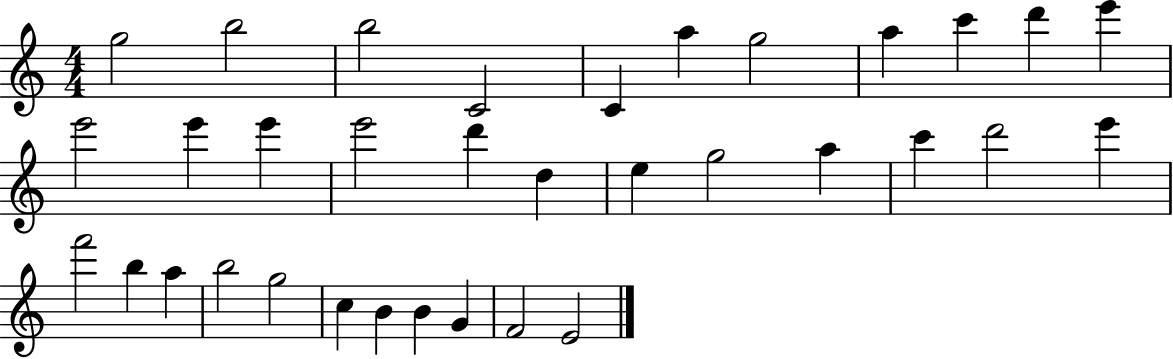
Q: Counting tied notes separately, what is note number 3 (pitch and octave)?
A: B5